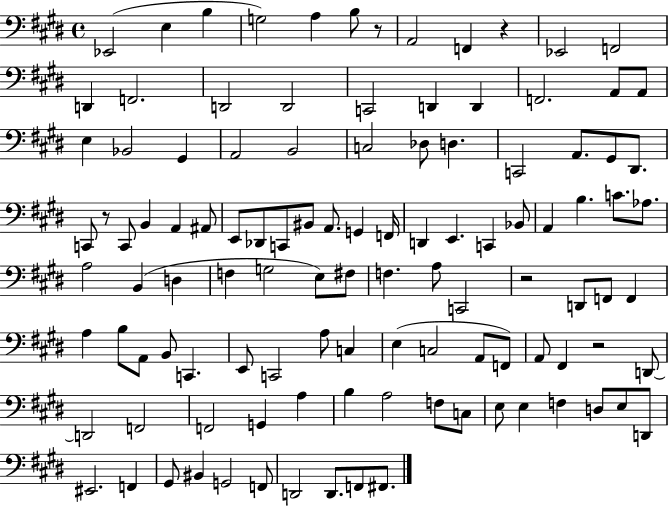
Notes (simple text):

Eb2/h E3/q B3/q G3/h A3/q B3/e R/e A2/h F2/q R/q Eb2/h F2/h D2/q F2/h. D2/h D2/h C2/h D2/q D2/q F2/h. A2/e A2/e E3/q Bb2/h G#2/q A2/h B2/h C3/h Db3/e D3/q. C2/h A2/e. G#2/e D#2/e. C2/e R/e C2/e B2/q A2/q A#2/e E2/e Db2/e C2/e B#2/e A2/e. G2/q F2/s D2/q E2/q. C2/q Bb2/e A2/q B3/q. C4/e. Ab3/e. A3/h B2/q D3/q F3/q G3/h E3/e F#3/e F3/q. A3/e C2/h R/h D2/e F2/e F2/q A3/q B3/e A2/e B2/e C2/q. E2/e C2/h A3/e C3/q E3/q C3/h A2/e F2/e A2/e F#2/q R/h D2/e D2/h F2/h F2/h G2/q A3/q B3/q A3/h F3/e C3/e E3/e E3/q F3/q D3/e E3/e D2/e E#2/h. F2/q G#2/e B#2/q G2/h F2/e D2/h D2/e. F2/e F#2/e.